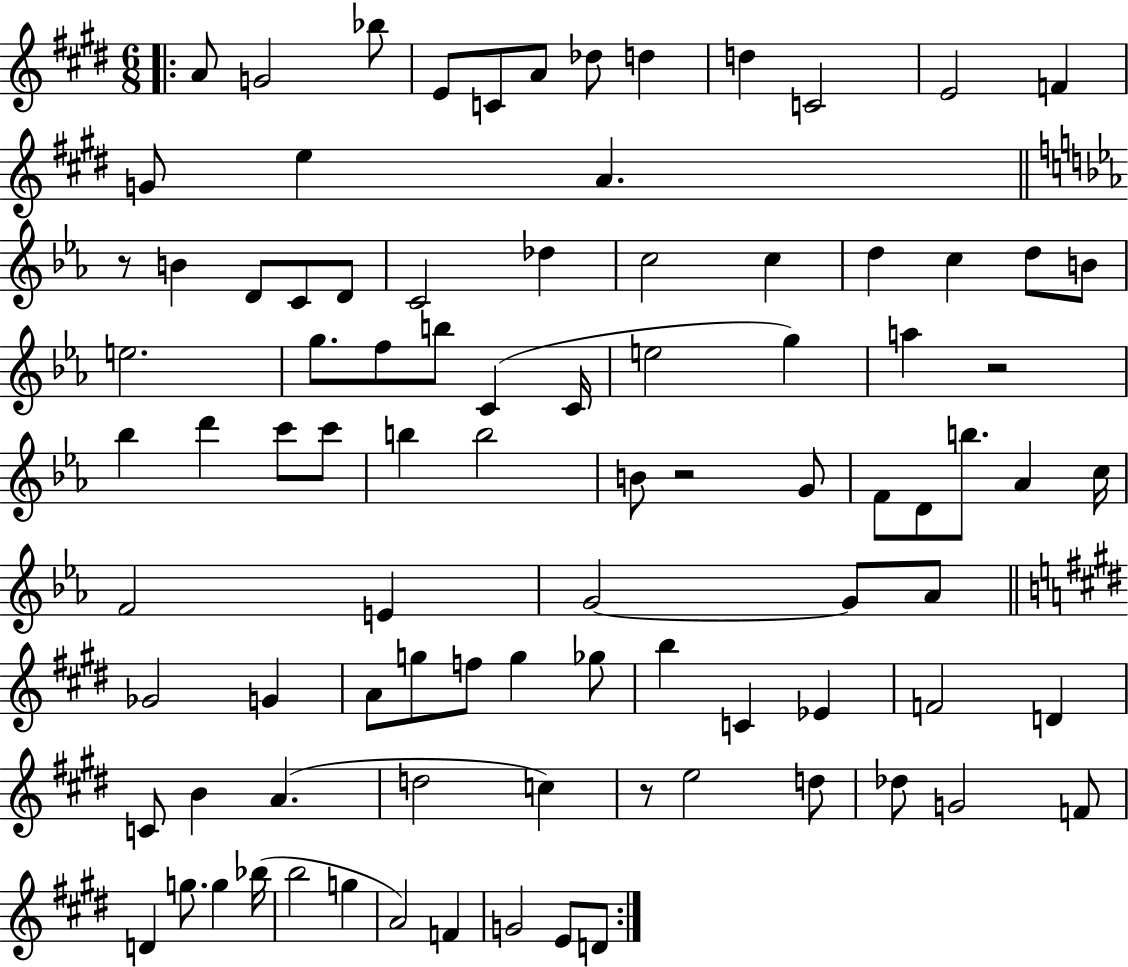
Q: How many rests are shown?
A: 4